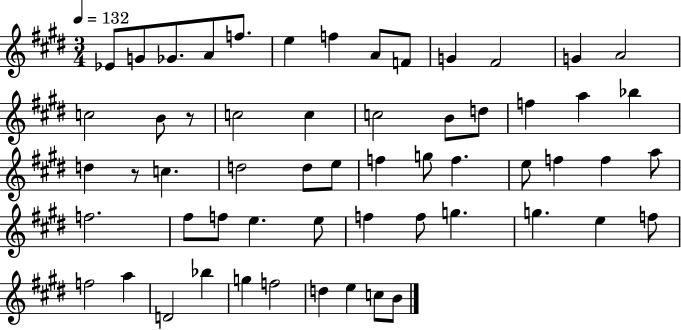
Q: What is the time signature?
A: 3/4